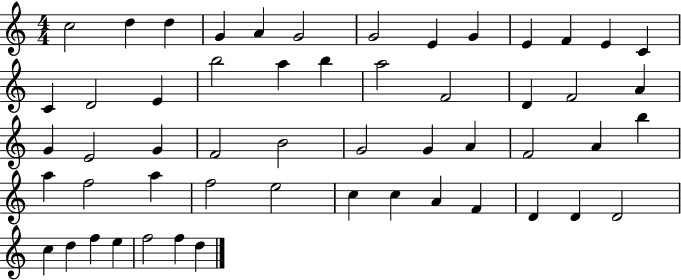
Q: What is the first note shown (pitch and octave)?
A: C5